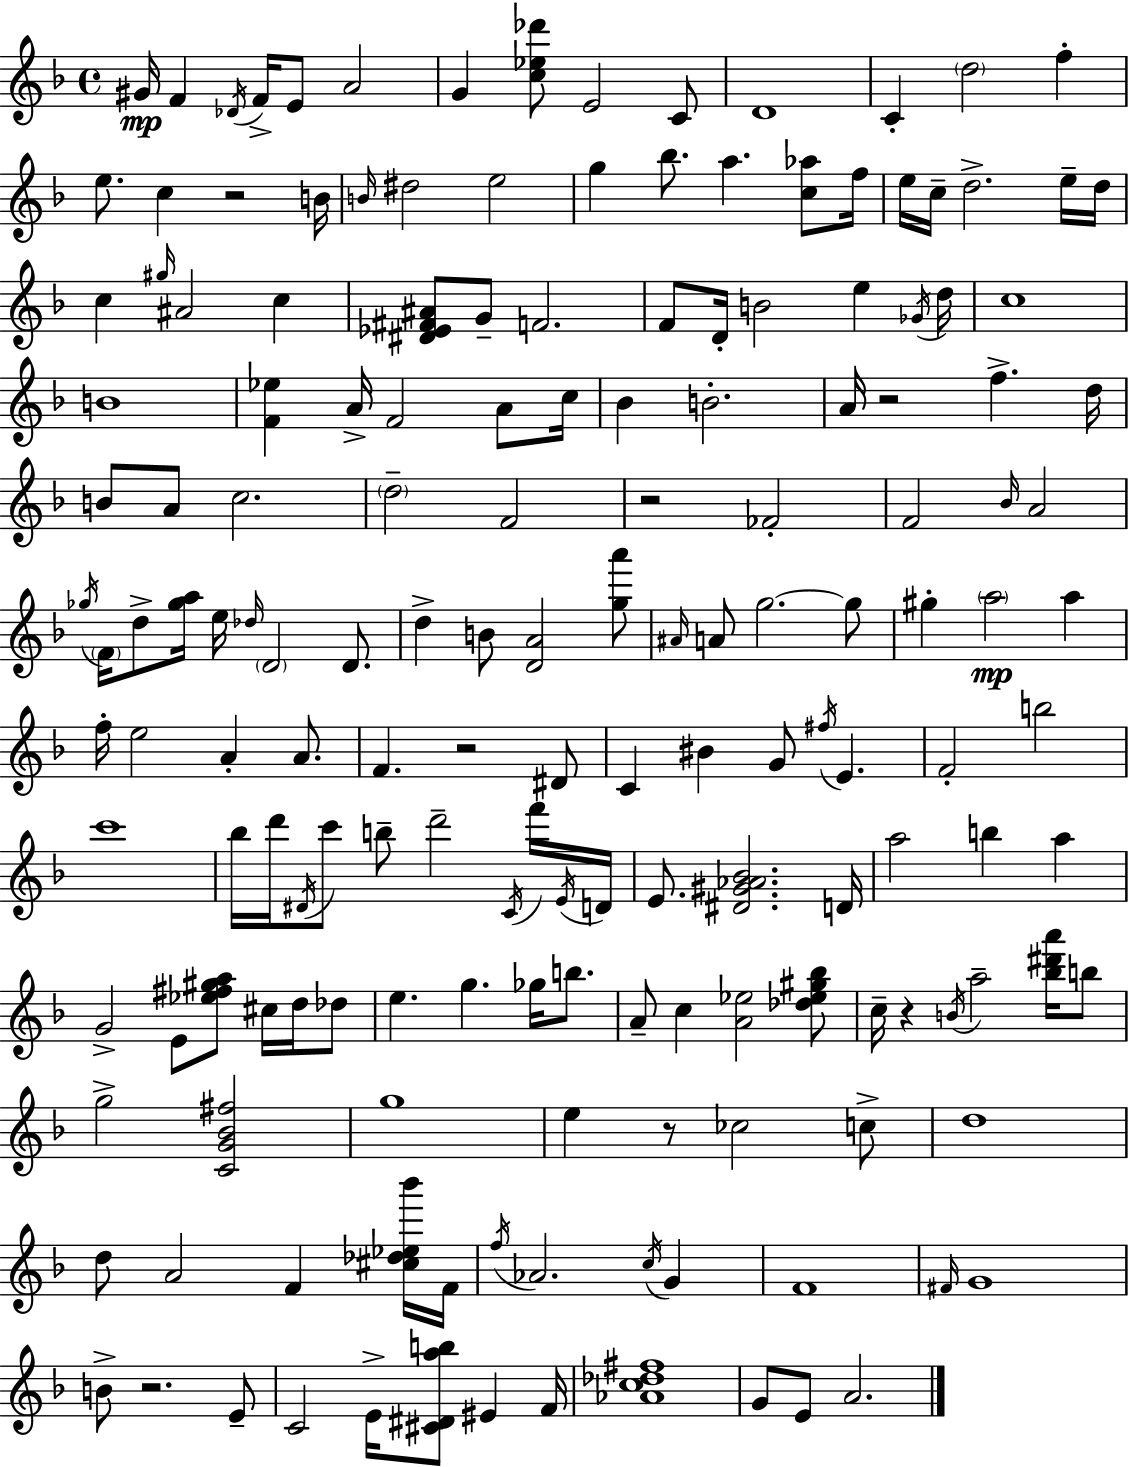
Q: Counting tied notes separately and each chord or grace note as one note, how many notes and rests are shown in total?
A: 169